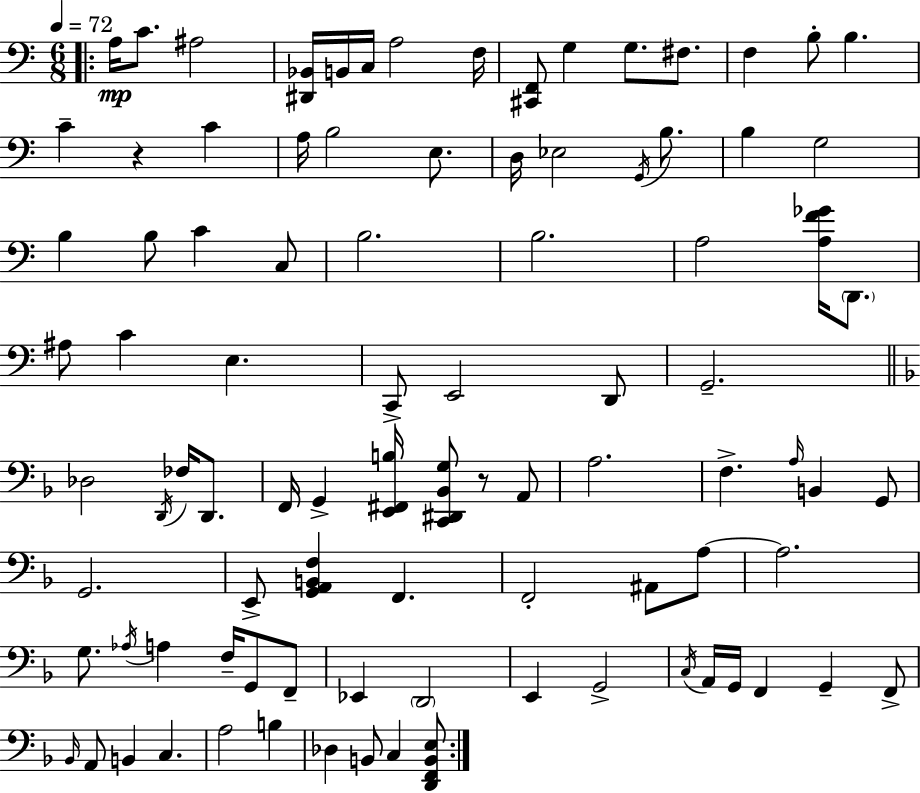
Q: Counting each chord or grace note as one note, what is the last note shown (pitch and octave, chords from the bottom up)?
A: [D2,F2,B2,E3]